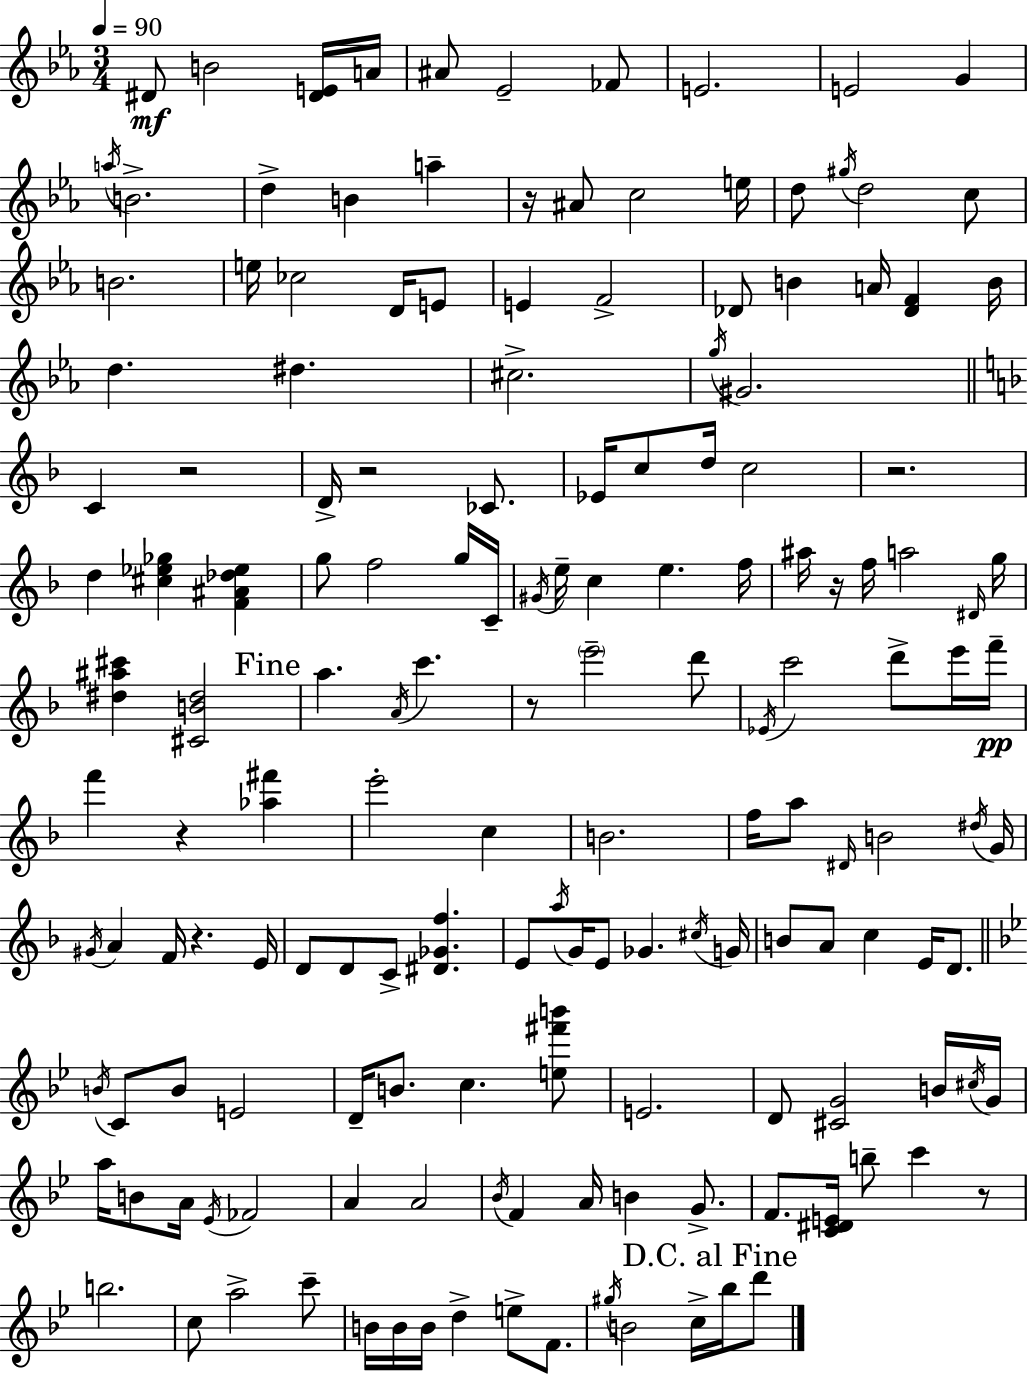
D#4/e B4/h [D#4,E4]/s A4/s A#4/e Eb4/h Fb4/e E4/h. E4/h G4/q {A5/s} B4/h. D5/q B4/q A5/q R/s A#4/e C5/h E5/s D5/e {G#5/s} D5/h C5/e B4/h. E5/s Cb5/h D4/s E4/e E4/q F4/h Db4/e B4/q A4/s [Db4,F4]/q B4/s D5/q. D#5/q. C#5/h. {G5/s} G#4/h. C4/q R/h D4/s R/h Cb4/e. Eb4/s C5/e D5/s C5/h R/h. D5/q [C#5,Eb5,Gb5]/q [F4,A#4,Db5,Eb5]/q G5/e F5/h G5/s C4/s {G#4/s} E5/s C5/q E5/q. F5/s A#5/s R/s F5/s A5/h {D#4/s} G5/s [D#5,A#5,C#6]/q [C#4,B4,D#5]/h A5/q. {A4/s} C6/q. R/e E6/h D6/e {Eb4/s} C6/h D6/e E6/s F6/s F6/q R/q [Ab5,F#6]/q E6/h C5/q B4/h. F5/s A5/e {D#4/s} B4/h {D#5/s} G4/s {G#4/s} A4/q F4/s R/q. E4/s D4/e D4/e C4/e [D#4,Gb4,F5]/q. E4/e {A5/s} G4/s E4/e Gb4/q. {C#5/s} G4/s B4/e A4/e C5/q E4/s D4/e. {B4/s} C4/e B4/e E4/h D4/s B4/e. C5/q. [E5,F#6,B6]/e E4/h. D4/e [C#4,G4]/h B4/s {C#5/s} G4/s A5/s B4/e A4/s {Eb4/s} Fb4/h A4/q A4/h {Bb4/s} F4/q A4/s B4/q G4/e. F4/e. [C4,D#4,E4]/s B5/e C6/q R/e B5/h. C5/e A5/h C6/e B4/s B4/s B4/s D5/q E5/e F4/e. {G#5/s} B4/h C5/s Bb5/s D6/e